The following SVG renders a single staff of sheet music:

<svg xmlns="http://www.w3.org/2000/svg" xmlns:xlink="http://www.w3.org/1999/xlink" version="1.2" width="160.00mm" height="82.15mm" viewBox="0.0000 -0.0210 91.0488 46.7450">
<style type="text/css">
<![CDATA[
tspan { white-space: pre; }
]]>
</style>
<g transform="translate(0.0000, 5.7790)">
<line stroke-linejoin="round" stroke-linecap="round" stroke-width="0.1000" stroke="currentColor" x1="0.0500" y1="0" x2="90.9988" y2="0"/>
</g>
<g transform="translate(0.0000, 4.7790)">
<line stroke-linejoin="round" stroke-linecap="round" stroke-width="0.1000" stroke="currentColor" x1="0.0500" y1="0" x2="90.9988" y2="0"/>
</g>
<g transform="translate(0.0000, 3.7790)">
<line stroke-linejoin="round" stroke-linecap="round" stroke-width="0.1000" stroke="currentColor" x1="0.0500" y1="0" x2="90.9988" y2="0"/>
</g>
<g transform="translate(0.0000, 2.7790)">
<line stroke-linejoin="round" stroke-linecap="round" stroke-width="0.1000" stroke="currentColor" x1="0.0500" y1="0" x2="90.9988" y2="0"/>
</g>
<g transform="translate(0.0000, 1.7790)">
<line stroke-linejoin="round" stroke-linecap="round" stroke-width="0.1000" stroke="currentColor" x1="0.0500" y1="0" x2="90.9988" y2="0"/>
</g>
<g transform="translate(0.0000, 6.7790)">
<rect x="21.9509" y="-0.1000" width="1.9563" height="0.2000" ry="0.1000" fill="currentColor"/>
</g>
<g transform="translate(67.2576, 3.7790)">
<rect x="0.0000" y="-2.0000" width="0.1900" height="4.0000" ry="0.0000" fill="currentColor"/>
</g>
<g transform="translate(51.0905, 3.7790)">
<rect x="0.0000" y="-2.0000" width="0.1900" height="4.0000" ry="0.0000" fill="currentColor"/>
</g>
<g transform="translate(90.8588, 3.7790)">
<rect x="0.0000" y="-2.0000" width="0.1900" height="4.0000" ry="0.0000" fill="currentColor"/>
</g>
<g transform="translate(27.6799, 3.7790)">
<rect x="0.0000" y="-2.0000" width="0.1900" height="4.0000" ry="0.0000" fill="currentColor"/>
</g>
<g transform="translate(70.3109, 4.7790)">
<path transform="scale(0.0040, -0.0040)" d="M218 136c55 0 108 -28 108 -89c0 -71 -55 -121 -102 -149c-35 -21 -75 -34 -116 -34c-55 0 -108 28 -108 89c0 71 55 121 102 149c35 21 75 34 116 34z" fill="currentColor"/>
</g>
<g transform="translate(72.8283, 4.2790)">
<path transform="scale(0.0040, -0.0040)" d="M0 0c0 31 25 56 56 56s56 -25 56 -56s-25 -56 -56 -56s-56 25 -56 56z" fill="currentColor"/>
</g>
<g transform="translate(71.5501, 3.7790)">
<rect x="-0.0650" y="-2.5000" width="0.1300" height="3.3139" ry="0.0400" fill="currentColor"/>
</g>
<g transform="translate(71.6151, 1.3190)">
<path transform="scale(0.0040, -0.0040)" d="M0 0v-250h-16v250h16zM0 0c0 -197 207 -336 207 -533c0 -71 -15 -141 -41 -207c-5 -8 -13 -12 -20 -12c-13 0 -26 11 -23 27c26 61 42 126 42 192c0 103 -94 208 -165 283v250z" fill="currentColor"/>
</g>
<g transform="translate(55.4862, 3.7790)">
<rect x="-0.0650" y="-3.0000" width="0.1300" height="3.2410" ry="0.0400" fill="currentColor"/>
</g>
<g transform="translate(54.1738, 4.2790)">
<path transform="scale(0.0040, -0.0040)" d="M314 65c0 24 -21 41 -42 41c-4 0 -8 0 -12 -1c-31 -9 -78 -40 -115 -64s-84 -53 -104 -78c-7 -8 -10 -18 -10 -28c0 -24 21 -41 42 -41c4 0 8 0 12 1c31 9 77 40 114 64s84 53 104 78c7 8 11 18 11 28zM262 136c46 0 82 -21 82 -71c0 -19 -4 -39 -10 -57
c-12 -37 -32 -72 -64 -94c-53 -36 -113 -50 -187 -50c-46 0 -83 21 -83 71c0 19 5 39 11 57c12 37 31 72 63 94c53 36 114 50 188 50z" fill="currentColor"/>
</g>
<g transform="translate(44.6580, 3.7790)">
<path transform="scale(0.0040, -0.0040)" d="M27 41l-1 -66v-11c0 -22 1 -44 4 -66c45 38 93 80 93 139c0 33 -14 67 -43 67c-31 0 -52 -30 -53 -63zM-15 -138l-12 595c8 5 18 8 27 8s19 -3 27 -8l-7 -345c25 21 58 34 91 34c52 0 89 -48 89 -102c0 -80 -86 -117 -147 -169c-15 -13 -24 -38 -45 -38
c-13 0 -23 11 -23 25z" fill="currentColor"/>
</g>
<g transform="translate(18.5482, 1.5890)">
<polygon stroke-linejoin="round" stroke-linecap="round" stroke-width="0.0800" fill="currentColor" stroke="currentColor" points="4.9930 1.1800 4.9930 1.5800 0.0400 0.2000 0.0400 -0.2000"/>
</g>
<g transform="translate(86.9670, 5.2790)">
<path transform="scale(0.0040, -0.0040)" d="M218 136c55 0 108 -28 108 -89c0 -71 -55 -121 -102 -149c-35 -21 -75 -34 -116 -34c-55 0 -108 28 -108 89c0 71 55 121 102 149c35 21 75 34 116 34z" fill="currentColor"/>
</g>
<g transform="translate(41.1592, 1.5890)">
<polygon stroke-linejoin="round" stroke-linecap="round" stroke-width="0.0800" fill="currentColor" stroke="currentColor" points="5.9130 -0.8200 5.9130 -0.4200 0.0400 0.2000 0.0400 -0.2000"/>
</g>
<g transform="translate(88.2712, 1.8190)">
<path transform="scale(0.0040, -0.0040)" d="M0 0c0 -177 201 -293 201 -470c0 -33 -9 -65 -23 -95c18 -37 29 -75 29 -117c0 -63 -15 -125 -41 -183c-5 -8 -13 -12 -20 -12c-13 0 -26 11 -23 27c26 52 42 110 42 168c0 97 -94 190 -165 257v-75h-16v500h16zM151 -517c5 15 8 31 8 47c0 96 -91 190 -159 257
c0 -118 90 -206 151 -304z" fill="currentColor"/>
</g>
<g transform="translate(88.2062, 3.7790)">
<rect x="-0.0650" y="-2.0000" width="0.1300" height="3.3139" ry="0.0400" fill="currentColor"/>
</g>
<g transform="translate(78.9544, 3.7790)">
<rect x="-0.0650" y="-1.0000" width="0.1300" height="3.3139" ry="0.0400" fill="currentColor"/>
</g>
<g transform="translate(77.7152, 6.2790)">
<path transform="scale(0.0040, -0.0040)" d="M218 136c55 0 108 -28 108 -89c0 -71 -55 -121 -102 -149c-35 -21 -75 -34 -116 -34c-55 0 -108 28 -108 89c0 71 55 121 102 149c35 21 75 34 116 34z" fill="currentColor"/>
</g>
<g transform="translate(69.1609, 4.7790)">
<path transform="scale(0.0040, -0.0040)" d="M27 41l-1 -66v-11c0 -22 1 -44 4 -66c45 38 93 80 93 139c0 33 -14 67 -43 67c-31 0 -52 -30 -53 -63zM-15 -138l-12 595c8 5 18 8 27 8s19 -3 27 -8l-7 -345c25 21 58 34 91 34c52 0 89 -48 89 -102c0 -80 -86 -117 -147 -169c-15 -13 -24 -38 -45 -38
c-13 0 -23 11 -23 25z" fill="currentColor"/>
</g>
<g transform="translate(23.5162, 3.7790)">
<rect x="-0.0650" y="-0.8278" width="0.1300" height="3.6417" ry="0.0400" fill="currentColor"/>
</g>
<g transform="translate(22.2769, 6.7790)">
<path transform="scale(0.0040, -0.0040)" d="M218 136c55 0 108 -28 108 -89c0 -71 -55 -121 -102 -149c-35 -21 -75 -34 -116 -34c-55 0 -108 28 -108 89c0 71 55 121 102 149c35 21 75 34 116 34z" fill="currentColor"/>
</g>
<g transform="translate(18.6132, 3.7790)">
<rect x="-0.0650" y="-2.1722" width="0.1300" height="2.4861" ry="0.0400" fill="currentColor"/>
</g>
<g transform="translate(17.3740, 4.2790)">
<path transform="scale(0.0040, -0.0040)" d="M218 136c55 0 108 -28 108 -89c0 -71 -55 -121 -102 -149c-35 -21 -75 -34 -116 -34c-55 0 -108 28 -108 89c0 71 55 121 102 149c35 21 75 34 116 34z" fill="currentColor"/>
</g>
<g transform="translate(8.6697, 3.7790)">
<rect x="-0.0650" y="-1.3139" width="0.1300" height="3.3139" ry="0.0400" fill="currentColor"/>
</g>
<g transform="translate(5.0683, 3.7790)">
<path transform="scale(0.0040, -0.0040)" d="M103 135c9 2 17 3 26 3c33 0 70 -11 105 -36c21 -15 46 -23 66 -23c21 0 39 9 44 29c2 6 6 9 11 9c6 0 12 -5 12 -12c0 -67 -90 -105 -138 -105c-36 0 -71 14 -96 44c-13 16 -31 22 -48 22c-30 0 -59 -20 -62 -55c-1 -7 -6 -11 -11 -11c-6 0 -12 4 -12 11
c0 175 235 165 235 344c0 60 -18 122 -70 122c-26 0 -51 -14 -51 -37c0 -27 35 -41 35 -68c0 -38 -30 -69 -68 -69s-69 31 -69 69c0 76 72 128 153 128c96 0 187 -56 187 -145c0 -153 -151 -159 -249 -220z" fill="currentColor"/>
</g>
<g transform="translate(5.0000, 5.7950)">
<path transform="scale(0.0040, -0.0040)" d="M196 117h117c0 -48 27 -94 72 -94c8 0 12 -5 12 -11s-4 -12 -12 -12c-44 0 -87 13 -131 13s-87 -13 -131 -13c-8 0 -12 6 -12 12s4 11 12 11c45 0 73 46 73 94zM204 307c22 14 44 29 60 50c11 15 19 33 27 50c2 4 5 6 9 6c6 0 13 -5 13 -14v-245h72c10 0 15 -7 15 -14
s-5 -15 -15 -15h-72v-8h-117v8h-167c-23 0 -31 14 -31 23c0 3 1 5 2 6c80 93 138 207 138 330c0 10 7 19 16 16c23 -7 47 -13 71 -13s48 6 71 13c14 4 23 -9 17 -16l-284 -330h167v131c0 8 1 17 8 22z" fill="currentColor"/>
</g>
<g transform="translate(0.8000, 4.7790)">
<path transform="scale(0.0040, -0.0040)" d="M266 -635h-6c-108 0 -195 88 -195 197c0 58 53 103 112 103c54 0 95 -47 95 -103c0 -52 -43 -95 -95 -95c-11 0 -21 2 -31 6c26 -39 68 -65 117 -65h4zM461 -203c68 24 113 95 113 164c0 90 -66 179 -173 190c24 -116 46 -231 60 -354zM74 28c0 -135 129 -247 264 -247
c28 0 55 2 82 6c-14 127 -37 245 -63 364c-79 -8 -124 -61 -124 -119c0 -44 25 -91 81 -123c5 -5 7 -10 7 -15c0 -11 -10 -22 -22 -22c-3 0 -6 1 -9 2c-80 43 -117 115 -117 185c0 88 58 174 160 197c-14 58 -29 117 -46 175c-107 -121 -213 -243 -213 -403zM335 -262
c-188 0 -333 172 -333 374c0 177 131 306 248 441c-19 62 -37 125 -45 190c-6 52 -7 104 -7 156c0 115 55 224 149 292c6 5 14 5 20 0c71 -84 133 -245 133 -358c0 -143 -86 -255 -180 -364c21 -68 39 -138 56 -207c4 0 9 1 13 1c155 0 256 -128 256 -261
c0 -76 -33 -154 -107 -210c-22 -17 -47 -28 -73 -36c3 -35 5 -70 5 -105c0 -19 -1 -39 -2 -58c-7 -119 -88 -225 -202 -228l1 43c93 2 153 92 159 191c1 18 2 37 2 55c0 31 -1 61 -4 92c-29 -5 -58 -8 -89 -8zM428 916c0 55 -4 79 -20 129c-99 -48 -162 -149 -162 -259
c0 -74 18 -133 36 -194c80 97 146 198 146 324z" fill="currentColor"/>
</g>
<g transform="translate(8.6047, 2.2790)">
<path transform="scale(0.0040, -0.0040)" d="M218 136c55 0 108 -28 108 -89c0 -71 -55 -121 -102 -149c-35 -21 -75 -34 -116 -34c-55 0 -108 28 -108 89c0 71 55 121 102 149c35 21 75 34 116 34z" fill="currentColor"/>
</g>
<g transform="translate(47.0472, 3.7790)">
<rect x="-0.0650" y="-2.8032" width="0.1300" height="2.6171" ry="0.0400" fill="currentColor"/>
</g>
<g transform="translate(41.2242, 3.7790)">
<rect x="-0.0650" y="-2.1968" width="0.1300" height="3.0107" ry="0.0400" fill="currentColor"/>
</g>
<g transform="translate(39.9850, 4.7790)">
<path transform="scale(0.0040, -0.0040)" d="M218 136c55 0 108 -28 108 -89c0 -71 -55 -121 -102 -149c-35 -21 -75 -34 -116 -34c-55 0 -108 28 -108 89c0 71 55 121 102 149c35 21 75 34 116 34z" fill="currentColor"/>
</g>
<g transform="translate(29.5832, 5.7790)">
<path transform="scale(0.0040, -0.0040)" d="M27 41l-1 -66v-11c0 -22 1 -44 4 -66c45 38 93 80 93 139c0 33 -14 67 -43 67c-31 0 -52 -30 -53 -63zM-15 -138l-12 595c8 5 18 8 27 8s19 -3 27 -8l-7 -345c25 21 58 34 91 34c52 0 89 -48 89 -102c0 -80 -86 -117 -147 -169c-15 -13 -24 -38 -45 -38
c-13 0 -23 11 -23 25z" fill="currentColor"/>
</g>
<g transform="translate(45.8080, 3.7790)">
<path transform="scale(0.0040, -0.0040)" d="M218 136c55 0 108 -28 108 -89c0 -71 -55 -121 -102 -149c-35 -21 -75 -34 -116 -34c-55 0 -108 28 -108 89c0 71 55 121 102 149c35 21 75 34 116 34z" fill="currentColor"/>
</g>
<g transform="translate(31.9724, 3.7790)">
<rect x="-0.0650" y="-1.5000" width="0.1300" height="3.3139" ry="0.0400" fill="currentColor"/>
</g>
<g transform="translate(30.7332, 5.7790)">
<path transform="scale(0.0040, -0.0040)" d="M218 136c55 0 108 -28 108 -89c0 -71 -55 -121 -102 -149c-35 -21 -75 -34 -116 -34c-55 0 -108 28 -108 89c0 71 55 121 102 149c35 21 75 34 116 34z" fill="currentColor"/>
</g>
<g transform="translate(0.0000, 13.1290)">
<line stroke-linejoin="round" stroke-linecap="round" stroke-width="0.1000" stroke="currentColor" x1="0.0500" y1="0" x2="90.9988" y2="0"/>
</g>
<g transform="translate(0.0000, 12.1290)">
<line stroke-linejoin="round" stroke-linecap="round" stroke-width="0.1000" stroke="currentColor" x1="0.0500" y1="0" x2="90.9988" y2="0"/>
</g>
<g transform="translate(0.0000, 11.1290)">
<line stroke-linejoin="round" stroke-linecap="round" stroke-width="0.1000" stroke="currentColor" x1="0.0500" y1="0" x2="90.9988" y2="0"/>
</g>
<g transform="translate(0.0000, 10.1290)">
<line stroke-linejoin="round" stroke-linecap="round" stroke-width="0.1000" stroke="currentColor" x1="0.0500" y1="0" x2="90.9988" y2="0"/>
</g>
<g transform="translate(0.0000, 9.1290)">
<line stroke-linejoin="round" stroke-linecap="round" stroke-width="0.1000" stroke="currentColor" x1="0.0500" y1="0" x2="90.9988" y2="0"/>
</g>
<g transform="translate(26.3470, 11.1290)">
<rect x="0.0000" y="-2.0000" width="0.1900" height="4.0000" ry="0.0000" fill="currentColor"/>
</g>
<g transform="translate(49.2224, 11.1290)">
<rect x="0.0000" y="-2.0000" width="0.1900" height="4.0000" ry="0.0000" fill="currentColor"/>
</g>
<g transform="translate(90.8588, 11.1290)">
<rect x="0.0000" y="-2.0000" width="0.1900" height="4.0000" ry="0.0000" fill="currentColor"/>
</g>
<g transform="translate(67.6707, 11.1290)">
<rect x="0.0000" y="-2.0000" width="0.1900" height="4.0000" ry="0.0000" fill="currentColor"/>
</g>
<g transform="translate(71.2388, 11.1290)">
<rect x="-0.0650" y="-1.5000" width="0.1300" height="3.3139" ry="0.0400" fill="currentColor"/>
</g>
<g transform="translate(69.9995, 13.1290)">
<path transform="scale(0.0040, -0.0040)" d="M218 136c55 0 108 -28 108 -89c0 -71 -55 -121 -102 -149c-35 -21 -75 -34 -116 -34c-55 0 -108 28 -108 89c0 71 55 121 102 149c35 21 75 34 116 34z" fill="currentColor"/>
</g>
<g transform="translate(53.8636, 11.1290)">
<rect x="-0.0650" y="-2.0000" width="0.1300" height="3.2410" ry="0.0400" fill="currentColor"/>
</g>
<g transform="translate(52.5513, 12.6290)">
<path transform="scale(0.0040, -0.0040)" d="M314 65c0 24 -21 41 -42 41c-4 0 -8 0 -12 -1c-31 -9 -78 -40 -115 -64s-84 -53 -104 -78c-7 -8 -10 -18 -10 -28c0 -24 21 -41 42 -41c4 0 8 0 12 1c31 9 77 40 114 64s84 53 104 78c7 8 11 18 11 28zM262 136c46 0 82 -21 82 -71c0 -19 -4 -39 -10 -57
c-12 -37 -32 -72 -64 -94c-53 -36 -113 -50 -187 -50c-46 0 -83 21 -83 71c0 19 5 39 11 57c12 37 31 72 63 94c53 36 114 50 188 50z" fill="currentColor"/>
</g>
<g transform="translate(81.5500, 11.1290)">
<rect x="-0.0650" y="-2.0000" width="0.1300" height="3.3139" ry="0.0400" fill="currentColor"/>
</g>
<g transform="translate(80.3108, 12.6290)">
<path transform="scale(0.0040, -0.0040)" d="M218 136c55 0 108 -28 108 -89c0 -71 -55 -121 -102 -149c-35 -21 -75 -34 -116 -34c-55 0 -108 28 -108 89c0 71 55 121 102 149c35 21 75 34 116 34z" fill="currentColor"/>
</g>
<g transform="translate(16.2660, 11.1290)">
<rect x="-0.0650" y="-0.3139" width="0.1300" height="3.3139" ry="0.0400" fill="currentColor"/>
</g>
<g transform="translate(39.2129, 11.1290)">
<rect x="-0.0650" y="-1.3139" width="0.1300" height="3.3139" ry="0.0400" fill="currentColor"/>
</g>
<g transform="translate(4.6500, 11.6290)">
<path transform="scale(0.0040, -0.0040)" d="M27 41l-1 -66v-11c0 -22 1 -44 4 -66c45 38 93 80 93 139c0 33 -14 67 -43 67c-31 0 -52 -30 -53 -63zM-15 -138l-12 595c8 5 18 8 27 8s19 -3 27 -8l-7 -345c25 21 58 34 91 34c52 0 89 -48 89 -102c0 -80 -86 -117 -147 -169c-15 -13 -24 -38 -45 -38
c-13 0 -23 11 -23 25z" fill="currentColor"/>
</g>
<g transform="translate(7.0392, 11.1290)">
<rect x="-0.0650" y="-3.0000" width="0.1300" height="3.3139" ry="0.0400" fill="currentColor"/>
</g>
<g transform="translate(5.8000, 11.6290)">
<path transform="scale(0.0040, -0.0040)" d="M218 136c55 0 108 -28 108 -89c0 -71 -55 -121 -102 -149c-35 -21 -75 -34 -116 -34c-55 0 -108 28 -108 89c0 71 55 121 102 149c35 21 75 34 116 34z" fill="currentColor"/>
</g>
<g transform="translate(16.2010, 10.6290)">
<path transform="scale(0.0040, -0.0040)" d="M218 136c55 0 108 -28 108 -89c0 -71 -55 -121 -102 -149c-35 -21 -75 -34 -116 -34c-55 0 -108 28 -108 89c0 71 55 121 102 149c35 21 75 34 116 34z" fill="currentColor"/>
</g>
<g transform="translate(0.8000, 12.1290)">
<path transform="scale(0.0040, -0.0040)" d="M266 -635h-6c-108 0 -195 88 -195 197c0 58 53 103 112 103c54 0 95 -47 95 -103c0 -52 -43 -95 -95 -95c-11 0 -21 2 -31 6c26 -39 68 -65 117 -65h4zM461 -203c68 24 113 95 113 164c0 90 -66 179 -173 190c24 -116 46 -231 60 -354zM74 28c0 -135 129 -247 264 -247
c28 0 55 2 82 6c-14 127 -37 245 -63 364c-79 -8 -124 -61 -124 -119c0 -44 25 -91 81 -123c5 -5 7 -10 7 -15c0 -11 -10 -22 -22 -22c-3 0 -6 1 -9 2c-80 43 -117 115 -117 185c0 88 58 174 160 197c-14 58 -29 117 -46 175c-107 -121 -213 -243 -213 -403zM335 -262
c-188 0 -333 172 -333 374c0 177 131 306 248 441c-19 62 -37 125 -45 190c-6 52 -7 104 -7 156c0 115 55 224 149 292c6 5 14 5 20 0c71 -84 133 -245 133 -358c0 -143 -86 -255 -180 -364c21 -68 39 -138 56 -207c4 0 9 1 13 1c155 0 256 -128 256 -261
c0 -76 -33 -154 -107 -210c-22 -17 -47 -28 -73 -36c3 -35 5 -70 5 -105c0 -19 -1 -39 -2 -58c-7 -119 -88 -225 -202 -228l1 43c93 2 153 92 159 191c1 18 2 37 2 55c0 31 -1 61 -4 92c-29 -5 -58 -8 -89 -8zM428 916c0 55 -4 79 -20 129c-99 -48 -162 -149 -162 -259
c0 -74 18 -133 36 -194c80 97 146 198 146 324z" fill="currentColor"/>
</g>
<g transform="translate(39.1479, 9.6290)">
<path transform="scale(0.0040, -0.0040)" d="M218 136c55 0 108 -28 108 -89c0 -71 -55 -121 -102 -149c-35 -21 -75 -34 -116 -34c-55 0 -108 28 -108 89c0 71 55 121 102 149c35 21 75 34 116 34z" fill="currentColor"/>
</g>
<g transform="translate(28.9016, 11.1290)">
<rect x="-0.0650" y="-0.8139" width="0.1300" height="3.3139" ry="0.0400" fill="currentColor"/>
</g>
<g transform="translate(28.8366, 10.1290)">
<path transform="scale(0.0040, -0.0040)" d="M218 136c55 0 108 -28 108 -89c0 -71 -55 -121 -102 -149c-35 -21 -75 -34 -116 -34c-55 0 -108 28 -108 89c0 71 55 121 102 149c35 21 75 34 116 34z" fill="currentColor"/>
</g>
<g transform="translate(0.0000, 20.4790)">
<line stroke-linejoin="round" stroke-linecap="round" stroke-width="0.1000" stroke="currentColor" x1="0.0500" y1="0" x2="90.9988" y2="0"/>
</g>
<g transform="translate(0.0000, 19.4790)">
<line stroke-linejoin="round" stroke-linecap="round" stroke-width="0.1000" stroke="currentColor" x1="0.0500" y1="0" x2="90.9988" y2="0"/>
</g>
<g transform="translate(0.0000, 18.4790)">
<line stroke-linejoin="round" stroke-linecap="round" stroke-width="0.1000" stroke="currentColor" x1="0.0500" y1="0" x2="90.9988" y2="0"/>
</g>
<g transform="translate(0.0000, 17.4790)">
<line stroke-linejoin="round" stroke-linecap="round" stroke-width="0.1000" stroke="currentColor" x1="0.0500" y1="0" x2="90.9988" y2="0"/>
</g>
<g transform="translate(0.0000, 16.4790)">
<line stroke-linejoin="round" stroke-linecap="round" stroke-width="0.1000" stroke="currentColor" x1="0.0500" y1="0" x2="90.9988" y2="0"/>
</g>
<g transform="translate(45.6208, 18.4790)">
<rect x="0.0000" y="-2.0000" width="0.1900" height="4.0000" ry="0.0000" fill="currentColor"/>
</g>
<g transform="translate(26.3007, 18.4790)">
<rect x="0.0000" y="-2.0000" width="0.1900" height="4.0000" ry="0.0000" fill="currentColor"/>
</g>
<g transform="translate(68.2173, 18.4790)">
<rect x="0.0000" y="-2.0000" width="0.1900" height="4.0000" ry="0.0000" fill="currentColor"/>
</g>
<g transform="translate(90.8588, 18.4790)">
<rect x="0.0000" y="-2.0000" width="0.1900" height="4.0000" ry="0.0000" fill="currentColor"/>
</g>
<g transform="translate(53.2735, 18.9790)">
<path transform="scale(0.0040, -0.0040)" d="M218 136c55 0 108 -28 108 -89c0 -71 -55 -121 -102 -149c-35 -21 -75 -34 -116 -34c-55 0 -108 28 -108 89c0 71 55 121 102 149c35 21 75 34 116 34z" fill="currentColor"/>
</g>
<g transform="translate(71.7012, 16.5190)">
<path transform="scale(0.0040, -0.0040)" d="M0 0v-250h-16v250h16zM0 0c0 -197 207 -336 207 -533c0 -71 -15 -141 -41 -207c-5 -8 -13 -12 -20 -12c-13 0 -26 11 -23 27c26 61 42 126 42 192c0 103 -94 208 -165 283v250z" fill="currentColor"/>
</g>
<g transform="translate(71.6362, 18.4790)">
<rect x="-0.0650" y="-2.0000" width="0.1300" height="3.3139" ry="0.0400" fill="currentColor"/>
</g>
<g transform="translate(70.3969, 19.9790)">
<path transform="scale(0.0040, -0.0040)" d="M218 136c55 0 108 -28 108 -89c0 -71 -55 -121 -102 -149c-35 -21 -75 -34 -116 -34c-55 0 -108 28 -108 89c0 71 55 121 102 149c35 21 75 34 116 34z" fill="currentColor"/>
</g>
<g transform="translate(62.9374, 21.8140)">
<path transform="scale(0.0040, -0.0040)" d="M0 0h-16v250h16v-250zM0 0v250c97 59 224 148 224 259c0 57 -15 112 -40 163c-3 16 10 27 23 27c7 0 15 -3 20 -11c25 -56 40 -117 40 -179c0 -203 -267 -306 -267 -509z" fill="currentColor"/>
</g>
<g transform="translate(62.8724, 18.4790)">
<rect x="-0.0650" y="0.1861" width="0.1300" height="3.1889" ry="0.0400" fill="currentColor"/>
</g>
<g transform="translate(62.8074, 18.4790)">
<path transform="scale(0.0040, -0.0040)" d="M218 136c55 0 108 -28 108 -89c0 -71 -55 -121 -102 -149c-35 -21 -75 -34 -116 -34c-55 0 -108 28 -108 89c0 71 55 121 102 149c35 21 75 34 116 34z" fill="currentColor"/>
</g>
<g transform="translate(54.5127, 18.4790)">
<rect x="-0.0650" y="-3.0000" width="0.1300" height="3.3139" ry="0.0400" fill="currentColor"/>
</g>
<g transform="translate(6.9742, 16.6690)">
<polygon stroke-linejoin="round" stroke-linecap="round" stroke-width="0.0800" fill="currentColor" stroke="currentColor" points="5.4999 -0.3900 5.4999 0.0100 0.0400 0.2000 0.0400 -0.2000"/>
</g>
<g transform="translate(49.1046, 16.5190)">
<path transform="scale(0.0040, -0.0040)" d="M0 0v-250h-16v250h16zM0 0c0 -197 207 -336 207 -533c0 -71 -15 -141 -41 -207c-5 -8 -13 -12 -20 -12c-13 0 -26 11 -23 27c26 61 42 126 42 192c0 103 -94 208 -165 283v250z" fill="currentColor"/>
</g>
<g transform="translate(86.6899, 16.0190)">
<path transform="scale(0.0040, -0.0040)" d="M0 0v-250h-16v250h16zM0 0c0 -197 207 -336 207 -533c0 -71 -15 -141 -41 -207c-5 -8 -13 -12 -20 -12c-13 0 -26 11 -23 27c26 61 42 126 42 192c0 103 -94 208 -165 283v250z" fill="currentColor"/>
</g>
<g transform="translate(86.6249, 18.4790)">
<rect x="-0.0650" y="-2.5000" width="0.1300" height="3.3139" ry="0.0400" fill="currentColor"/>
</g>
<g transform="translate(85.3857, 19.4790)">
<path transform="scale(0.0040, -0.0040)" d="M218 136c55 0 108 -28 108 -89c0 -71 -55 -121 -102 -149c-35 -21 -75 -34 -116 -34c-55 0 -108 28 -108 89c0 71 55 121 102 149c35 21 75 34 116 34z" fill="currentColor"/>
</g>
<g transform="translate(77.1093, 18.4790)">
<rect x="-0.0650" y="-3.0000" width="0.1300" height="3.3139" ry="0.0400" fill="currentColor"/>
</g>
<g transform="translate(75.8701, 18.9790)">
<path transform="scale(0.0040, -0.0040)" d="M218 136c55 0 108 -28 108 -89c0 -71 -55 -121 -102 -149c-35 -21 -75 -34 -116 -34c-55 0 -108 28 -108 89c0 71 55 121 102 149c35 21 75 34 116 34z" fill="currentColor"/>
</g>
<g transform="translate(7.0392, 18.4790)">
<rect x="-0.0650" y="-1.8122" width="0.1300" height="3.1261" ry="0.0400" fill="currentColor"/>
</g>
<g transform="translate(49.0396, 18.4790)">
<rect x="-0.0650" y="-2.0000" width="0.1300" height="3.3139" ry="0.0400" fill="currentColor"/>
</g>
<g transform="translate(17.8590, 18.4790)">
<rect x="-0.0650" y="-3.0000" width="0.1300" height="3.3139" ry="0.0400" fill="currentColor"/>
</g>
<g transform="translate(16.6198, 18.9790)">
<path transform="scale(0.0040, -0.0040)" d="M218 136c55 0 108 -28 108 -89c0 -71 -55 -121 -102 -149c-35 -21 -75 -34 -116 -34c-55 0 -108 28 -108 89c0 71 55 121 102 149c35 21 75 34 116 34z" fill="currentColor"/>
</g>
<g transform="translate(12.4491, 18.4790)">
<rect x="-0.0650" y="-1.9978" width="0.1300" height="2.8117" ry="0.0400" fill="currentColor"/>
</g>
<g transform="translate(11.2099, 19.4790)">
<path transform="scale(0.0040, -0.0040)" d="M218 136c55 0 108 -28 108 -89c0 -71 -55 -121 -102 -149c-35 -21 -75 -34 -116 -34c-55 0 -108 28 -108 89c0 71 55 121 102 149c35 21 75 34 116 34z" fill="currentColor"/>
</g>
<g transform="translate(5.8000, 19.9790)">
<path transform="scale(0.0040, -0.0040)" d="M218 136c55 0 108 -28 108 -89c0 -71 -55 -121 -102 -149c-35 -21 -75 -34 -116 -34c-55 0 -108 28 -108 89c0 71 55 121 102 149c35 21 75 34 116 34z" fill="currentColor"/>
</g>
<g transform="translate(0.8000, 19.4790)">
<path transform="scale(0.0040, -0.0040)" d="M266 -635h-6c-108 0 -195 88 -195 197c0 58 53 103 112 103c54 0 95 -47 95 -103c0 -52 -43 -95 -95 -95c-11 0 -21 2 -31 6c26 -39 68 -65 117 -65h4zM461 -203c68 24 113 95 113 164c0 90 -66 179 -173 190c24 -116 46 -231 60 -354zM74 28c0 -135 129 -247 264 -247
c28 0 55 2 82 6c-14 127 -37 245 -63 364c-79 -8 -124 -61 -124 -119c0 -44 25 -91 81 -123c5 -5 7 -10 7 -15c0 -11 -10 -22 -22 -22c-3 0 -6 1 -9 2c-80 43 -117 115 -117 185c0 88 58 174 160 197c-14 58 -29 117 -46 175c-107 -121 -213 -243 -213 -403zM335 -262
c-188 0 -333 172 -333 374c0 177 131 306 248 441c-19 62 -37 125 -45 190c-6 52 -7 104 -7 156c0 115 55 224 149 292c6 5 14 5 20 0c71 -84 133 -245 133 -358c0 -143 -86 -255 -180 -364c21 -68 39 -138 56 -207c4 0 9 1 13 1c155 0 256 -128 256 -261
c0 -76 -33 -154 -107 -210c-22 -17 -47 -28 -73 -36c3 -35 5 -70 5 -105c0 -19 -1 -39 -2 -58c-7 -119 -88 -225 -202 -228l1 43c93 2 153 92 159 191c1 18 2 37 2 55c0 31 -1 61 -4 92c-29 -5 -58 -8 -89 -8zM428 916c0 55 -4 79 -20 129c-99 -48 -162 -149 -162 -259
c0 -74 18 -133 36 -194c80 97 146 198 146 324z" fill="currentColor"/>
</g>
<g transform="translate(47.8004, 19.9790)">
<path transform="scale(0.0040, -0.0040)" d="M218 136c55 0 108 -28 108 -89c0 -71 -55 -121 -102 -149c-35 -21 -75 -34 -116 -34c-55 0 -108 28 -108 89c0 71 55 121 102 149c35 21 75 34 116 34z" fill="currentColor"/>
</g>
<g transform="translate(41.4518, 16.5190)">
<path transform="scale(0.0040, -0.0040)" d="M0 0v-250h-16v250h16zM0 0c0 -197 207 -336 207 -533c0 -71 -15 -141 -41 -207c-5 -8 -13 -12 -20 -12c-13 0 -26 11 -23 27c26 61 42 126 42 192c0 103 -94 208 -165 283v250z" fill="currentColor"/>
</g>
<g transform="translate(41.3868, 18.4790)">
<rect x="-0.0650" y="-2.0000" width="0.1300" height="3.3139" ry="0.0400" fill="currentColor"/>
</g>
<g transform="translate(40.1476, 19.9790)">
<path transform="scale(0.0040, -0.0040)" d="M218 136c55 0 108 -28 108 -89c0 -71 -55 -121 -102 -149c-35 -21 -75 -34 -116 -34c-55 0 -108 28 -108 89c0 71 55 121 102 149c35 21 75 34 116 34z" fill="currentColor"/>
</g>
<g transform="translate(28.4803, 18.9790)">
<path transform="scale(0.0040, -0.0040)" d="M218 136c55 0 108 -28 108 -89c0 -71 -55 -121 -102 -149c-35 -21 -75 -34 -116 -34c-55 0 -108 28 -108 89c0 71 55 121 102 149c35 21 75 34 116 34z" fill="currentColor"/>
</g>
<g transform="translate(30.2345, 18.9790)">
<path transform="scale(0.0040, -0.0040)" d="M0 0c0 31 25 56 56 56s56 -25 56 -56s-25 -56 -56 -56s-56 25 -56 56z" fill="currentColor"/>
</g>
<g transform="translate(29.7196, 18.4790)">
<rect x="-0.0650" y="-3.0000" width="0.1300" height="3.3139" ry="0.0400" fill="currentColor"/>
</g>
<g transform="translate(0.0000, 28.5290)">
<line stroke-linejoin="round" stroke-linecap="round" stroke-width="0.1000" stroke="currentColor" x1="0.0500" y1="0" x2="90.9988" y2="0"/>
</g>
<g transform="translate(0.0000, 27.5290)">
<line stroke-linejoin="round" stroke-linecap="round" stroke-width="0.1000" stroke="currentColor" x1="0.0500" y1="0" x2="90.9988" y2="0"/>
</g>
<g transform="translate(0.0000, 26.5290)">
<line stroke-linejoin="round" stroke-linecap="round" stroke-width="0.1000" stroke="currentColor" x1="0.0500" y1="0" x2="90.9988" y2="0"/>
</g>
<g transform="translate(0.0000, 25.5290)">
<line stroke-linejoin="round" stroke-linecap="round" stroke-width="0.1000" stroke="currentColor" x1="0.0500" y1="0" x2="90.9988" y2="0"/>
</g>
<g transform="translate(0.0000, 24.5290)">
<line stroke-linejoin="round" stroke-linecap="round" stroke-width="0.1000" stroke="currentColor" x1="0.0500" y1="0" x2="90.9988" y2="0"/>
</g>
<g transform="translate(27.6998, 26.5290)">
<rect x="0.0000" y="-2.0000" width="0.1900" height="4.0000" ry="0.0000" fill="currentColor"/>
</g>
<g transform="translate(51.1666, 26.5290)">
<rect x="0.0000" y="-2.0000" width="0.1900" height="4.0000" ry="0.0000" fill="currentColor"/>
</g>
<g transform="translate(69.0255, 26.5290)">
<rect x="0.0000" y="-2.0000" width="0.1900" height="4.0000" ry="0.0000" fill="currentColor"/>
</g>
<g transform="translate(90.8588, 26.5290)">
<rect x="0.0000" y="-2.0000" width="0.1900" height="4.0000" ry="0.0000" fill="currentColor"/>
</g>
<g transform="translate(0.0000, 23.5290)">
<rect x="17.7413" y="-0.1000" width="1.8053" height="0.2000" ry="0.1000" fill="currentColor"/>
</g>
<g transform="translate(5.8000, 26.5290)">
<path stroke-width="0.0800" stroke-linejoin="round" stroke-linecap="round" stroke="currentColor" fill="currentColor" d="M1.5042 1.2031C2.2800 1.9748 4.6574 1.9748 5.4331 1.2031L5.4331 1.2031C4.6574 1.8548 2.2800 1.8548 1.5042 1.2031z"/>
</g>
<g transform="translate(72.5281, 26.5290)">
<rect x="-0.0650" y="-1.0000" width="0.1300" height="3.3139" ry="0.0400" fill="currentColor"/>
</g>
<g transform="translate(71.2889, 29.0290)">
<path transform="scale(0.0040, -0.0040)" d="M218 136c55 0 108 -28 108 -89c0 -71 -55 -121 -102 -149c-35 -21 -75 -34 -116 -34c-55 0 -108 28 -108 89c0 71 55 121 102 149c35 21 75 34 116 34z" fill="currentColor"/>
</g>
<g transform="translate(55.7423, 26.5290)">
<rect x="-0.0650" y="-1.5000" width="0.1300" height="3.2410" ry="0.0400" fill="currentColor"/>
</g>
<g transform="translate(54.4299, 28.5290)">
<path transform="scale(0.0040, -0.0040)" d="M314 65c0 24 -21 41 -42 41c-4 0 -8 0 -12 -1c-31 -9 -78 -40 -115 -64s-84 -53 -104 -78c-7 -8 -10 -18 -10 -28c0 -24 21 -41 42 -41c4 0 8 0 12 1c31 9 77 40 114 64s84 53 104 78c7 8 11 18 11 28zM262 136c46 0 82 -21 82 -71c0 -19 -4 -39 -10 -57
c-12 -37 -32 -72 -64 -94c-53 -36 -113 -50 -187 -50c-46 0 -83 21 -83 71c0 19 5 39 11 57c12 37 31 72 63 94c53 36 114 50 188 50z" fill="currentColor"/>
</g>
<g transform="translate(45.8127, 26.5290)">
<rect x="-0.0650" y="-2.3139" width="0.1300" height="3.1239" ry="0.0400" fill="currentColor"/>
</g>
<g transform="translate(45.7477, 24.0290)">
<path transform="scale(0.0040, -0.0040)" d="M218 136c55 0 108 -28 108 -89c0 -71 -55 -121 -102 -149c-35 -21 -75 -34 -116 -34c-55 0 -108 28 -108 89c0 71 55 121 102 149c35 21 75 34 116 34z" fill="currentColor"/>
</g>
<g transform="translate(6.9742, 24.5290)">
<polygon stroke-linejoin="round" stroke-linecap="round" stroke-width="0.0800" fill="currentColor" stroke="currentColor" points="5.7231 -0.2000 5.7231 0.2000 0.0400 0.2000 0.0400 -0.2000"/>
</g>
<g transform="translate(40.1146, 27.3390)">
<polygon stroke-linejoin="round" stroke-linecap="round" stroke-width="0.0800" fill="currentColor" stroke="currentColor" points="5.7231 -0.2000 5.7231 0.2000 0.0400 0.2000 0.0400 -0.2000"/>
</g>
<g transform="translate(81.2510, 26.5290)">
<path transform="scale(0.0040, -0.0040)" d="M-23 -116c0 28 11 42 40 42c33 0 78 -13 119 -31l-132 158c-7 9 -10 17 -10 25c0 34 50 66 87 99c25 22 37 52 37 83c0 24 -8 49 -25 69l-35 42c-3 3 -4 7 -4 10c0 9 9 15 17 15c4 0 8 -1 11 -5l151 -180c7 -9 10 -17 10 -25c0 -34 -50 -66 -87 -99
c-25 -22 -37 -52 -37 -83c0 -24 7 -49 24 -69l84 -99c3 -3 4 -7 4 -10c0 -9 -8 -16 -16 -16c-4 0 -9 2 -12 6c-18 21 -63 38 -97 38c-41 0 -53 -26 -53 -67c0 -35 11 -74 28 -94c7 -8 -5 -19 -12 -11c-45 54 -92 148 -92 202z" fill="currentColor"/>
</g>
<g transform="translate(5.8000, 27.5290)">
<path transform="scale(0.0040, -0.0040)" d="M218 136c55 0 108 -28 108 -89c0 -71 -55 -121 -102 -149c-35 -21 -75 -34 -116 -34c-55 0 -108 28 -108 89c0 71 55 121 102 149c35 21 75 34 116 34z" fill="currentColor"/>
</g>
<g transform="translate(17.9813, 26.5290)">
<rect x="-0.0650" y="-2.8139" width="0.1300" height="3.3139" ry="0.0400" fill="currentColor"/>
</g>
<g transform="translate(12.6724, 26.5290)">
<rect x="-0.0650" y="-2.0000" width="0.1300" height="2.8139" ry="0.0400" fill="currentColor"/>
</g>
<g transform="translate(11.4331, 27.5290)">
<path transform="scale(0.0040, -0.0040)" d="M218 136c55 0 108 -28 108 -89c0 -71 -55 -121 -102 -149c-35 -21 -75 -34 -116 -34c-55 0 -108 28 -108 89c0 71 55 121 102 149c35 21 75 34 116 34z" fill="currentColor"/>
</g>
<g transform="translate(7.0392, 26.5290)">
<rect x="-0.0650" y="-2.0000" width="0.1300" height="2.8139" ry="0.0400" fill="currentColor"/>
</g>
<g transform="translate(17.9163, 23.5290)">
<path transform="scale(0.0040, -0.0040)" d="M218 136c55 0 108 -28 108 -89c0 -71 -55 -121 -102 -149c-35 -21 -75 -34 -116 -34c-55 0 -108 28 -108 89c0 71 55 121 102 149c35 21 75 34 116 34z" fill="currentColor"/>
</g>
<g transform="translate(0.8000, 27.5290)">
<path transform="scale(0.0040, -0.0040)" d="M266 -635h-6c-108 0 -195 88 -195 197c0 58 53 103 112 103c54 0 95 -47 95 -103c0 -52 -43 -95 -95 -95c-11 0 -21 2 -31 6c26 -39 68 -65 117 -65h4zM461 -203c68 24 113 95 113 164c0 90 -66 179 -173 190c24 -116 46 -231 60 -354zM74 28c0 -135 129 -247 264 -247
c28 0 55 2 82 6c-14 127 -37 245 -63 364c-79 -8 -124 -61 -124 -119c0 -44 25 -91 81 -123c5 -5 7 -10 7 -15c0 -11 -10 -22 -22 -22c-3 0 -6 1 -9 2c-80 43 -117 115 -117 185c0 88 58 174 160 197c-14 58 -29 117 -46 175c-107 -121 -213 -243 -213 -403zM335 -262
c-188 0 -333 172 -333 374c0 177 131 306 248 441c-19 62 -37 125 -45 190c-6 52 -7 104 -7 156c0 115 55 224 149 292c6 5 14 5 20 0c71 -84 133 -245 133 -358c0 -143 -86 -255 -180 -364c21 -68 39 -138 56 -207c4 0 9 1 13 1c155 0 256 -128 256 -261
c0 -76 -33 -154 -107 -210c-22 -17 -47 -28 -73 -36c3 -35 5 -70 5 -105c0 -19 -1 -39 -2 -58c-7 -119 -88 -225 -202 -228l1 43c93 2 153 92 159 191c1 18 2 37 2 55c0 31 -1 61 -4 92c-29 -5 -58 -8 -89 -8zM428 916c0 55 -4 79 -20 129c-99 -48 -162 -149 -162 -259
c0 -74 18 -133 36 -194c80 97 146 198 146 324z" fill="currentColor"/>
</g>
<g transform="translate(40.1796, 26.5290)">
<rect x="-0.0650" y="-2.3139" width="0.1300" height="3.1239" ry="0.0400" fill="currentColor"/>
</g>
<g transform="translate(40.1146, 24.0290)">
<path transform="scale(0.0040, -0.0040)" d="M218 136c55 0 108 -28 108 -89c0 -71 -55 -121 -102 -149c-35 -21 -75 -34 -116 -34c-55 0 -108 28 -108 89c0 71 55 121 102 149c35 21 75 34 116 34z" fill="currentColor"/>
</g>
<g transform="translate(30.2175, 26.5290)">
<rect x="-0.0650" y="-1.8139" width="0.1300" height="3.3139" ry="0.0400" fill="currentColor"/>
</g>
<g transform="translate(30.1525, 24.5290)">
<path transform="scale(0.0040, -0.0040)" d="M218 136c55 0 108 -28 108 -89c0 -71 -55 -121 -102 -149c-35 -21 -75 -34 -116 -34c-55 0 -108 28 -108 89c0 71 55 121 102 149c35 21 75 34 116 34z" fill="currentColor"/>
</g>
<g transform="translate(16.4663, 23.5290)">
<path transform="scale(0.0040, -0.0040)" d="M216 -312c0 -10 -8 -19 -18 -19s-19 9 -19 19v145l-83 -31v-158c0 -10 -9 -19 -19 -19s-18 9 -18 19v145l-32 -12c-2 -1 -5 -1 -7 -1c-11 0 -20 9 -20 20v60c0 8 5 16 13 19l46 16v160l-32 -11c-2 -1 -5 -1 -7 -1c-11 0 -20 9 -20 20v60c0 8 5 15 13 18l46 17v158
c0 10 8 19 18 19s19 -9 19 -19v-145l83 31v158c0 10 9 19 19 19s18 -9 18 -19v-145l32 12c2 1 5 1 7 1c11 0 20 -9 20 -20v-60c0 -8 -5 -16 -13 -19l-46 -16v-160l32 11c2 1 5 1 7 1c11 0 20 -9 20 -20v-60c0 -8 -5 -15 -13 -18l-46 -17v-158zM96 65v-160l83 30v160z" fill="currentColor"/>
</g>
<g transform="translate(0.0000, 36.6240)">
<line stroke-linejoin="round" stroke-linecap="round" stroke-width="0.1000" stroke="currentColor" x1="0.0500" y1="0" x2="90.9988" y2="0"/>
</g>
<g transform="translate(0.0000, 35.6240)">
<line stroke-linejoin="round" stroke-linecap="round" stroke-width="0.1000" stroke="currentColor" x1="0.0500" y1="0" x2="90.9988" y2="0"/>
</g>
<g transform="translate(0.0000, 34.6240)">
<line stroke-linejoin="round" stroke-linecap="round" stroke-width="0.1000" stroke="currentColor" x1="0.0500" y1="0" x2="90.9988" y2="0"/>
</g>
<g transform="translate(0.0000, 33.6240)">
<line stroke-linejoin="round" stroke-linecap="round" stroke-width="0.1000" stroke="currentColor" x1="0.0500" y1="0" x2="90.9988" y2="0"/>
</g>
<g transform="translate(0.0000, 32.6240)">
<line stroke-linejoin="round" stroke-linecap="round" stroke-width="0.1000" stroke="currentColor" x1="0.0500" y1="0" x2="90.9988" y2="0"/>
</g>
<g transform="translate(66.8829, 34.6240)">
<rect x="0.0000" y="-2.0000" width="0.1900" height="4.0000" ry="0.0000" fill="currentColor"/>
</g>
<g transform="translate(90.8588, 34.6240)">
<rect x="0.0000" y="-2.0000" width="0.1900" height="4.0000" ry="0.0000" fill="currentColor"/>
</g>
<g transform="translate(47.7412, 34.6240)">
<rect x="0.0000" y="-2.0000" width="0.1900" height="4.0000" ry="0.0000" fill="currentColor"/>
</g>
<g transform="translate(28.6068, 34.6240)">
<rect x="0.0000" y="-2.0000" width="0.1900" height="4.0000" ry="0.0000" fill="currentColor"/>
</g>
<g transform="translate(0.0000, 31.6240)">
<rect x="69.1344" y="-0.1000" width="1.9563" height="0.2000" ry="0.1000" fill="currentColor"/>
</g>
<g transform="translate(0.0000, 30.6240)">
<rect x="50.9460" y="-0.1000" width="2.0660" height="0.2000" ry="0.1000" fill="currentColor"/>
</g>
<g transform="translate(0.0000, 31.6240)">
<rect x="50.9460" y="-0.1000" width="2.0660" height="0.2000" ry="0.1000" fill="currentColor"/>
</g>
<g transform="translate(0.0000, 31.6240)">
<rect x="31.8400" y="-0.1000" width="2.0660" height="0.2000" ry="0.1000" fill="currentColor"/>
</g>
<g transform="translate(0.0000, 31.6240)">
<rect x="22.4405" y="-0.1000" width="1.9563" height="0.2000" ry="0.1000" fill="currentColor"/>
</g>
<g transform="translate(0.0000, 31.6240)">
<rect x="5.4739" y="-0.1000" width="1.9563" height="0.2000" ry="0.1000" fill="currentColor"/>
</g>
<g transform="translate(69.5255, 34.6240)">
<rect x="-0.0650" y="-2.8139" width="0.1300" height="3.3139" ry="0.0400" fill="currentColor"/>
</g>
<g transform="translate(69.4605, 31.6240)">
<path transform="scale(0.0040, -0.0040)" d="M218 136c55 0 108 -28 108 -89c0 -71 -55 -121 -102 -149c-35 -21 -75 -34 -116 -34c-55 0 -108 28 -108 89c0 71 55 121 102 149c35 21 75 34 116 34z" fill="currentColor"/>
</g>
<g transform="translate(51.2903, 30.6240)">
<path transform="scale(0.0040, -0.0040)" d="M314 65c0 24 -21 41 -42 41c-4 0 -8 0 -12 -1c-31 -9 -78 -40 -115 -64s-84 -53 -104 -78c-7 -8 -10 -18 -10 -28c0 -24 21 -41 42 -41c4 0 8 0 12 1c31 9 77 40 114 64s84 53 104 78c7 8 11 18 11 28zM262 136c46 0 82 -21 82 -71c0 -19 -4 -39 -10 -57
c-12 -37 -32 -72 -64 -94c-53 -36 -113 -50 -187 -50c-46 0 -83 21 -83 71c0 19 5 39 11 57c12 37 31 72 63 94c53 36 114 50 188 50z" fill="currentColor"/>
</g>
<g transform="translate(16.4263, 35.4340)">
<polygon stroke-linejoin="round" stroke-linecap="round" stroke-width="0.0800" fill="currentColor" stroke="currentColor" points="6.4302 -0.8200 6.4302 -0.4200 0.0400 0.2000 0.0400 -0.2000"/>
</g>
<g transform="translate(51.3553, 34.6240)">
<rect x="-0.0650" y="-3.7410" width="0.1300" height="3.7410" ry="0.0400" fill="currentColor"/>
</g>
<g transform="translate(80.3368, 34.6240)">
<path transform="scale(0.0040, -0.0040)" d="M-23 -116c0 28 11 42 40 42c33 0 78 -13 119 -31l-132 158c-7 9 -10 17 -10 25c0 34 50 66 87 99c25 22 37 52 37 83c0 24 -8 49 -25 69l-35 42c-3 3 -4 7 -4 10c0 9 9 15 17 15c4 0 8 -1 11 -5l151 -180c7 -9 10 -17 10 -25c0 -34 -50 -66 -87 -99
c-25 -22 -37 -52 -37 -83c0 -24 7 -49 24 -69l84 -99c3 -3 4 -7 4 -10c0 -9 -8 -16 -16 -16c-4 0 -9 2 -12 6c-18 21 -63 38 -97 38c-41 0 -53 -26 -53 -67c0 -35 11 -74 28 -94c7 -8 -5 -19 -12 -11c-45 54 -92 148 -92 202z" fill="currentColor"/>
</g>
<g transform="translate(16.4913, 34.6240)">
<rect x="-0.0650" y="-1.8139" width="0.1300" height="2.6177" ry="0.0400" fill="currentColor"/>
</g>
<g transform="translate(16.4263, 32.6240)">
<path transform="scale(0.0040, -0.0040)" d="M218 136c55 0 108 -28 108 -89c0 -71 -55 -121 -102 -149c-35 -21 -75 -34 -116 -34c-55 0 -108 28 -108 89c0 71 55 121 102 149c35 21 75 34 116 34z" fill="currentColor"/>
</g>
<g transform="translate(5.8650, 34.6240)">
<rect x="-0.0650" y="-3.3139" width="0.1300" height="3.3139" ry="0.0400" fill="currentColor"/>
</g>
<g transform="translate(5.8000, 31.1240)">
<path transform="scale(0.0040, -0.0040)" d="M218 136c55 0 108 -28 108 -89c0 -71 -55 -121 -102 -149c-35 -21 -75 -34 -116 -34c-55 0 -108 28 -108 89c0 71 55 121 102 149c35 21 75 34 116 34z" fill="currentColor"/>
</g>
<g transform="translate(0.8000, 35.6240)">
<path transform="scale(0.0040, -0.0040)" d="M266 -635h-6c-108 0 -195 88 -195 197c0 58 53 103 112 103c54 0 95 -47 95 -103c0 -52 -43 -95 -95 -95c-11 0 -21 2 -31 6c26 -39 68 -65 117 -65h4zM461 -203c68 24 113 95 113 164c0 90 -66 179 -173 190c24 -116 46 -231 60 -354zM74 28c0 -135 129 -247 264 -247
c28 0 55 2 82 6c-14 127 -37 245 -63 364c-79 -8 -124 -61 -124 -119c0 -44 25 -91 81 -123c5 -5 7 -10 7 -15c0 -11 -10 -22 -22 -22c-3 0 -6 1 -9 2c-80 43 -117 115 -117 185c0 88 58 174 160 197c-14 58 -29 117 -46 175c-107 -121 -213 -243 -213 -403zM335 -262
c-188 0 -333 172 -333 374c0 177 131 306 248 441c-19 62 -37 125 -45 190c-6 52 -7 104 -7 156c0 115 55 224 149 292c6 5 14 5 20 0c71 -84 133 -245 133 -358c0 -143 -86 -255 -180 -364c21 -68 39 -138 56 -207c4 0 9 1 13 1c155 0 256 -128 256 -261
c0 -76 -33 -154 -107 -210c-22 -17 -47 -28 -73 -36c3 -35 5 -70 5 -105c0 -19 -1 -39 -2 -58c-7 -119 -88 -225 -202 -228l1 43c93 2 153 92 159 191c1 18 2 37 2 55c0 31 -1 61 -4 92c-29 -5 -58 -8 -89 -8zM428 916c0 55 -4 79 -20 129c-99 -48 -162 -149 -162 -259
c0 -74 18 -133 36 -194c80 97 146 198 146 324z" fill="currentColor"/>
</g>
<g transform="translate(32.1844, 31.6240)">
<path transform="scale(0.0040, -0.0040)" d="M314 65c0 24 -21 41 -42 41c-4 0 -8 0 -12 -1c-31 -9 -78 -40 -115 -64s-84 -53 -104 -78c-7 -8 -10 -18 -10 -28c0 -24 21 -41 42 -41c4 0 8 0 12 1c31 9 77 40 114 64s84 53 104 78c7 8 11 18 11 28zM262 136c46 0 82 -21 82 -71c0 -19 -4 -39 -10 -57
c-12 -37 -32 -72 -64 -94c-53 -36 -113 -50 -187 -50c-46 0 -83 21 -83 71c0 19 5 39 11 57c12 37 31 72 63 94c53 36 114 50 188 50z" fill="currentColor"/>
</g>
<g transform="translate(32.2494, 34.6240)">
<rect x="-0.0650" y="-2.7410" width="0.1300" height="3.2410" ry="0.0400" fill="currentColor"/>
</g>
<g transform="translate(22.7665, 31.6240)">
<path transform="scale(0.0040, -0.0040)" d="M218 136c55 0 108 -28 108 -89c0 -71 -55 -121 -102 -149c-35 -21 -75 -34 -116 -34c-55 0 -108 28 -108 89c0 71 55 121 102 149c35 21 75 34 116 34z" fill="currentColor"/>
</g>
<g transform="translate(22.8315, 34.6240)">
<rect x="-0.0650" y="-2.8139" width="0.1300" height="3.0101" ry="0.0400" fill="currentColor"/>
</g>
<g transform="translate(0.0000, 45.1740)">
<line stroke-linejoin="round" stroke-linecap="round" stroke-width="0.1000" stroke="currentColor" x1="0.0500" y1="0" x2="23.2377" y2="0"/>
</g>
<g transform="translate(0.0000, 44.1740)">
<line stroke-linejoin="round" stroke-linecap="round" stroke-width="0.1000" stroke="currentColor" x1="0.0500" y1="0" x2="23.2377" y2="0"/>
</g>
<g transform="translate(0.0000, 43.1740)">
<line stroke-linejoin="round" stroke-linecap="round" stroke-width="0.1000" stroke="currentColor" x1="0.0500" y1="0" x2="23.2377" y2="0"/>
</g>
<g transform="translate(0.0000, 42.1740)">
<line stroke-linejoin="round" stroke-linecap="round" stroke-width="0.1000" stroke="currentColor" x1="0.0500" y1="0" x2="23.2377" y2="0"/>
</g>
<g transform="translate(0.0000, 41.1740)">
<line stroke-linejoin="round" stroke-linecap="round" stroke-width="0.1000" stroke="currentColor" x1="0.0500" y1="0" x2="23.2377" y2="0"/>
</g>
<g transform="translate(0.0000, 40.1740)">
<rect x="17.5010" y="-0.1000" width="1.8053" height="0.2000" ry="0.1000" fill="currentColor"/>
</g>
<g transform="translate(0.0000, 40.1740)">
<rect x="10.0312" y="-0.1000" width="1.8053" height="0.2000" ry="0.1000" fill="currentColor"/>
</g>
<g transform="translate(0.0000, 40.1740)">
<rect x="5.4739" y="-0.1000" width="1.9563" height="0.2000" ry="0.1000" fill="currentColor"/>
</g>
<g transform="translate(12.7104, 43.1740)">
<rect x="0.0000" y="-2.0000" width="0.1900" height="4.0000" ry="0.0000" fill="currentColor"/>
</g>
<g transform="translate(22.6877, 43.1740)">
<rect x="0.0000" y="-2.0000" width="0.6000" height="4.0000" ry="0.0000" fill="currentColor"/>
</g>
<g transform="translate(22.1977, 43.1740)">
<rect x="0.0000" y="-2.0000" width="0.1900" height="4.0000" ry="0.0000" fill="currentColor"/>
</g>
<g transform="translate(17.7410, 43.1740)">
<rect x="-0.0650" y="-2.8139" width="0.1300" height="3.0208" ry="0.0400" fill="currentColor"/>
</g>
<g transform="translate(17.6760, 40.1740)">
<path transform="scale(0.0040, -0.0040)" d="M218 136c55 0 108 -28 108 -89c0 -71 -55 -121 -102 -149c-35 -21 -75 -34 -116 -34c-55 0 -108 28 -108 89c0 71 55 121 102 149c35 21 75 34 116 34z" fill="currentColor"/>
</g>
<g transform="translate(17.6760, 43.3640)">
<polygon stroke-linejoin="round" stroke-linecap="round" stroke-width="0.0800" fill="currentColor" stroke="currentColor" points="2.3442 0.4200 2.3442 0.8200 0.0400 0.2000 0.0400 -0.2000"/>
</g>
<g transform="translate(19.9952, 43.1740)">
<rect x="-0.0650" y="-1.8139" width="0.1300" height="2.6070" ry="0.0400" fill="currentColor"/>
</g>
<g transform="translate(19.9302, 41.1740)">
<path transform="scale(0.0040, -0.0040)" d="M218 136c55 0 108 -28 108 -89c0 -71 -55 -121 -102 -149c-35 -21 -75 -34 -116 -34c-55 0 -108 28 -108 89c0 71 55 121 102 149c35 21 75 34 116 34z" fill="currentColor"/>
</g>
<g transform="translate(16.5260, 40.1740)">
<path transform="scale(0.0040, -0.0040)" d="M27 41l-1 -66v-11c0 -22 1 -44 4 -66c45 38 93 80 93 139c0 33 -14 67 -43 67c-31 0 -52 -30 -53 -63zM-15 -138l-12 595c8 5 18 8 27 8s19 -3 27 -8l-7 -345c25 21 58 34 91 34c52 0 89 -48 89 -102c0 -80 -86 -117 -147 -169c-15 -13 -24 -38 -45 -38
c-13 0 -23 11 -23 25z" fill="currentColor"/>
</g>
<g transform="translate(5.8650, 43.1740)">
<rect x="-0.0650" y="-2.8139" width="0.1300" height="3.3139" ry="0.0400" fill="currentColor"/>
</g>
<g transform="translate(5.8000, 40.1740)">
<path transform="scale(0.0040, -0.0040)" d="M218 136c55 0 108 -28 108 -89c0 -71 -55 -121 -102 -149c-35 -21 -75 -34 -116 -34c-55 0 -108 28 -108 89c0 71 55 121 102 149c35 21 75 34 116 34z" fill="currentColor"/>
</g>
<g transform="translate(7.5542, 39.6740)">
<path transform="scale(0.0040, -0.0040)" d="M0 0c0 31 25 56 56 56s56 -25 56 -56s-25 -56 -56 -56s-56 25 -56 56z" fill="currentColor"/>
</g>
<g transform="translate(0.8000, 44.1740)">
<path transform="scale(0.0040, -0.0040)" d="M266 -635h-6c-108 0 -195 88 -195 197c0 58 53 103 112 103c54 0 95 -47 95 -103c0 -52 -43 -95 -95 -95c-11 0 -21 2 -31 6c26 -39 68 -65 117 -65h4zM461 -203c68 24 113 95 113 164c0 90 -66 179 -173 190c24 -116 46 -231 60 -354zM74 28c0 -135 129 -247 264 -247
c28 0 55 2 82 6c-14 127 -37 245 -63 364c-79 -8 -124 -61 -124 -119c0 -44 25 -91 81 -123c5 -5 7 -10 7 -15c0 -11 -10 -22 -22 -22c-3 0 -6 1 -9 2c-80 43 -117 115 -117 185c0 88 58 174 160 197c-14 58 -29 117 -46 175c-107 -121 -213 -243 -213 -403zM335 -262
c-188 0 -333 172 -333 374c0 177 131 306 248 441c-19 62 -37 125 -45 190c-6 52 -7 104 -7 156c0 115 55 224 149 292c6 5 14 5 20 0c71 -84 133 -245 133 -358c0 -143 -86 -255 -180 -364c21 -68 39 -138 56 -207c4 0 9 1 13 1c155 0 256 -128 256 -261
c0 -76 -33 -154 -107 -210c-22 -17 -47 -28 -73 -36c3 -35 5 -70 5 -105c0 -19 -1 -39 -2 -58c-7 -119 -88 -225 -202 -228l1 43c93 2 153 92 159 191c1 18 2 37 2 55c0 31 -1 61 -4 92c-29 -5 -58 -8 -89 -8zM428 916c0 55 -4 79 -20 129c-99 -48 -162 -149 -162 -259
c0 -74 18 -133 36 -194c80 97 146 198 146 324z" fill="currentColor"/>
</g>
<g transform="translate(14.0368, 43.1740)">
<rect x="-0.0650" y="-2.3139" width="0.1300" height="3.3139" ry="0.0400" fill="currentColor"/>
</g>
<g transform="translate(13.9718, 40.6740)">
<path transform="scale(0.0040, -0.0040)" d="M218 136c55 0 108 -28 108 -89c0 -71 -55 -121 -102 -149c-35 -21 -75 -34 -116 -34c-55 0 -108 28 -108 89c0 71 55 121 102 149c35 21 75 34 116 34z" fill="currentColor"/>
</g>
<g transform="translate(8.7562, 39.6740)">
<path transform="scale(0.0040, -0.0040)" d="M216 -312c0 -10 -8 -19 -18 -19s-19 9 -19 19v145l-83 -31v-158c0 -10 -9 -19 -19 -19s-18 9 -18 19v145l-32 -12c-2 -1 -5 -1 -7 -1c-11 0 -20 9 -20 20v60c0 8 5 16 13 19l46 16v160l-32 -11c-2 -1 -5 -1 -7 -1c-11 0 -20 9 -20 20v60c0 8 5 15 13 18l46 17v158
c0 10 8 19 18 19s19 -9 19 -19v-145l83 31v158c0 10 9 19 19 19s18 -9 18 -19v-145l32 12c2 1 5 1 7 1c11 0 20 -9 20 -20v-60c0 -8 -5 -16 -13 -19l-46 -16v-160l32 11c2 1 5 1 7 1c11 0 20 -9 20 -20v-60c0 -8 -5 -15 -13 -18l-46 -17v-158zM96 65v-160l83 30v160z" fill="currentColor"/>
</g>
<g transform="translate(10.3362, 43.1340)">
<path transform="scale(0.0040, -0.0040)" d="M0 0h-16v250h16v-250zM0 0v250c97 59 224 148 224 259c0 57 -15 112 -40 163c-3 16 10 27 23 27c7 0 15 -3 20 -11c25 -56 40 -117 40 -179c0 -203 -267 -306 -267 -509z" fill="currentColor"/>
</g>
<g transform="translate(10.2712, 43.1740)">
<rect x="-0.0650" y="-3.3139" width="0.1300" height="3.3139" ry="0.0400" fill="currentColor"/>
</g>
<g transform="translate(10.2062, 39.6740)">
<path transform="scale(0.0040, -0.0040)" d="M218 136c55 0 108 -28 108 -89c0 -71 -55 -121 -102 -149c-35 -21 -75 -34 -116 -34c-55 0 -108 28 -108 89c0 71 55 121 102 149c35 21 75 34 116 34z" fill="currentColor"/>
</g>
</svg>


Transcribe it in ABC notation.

X:1
T:
M:2/4
L:1/8
K:C
e2 A C | _E2 G _B | A4 | _G3/2 D2 F/2 |
_A2 c2 | d2 e2 | F4 | E2 F2 |
F G A2 | A3 F | F A2 B | F A2 G |
G- G ^a2 | f2 g g | E4 | D2 z2 |
b2 f a | a4 | c'4 | a2 z2 |
a3 ^b | g2 _a f |]